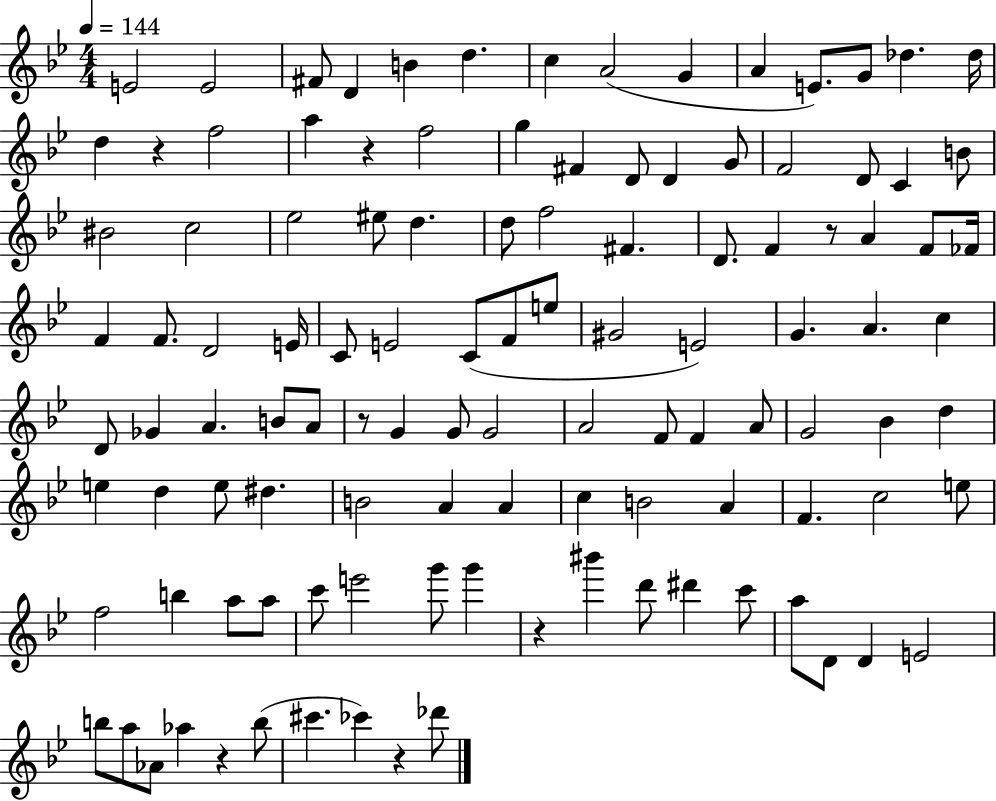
{
  \clef treble
  \numericTimeSignature
  \time 4/4
  \key bes \major
  \tempo 4 = 144
  e'2 e'2 | fis'8 d'4 b'4 d''4. | c''4 a'2( g'4 | a'4 e'8.) g'8 des''4. des''16 | \break d''4 r4 f''2 | a''4 r4 f''2 | g''4 fis'4 d'8 d'4 g'8 | f'2 d'8 c'4 b'8 | \break bis'2 c''2 | ees''2 eis''8 d''4. | d''8 f''2 fis'4. | d'8. f'4 r8 a'4 f'8 fes'16 | \break f'4 f'8. d'2 e'16 | c'8 e'2 c'8( f'8 e''8 | gis'2 e'2) | g'4. a'4. c''4 | \break d'8 ges'4 a'4. b'8 a'8 | r8 g'4 g'8 g'2 | a'2 f'8 f'4 a'8 | g'2 bes'4 d''4 | \break e''4 d''4 e''8 dis''4. | b'2 a'4 a'4 | c''4 b'2 a'4 | f'4. c''2 e''8 | \break f''2 b''4 a''8 a''8 | c'''8 e'''2 g'''8 g'''4 | r4 bis'''4 d'''8 dis'''4 c'''8 | a''8 d'8 d'4 e'2 | \break b''8 a''8 aes'8 aes''4 r4 b''8( | cis'''4. ces'''4) r4 des'''8 | \bar "|."
}